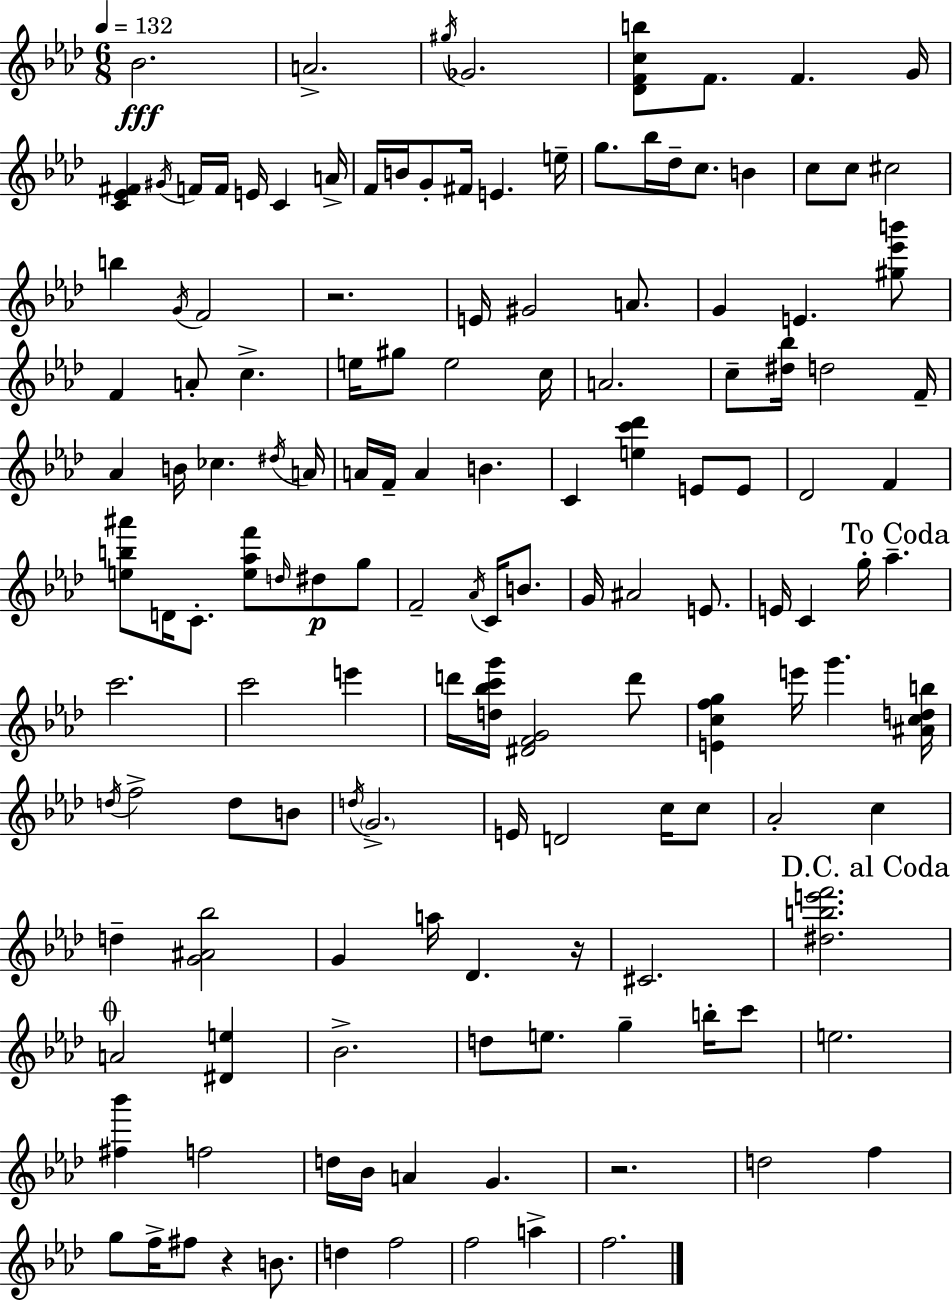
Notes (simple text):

Bb4/h. A4/h. {G#5/s} Gb4/h. [Db4,F4,C5,B5]/e F4/e. F4/q. G4/s [C4,Eb4,F#4]/q {G#4/s} F4/s F4/s E4/s C4/q A4/s F4/s B4/s G4/e F#4/s E4/q. E5/s G5/e. Bb5/s Db5/s C5/e. B4/q C5/e C5/e C#5/h B5/q {G4/s} F4/h R/h. E4/s G#4/h A4/e. G4/q E4/q. [G#5,Eb6,B6]/e F4/q A4/e C5/q. E5/s G#5/e E5/h C5/s A4/h. C5/e [D#5,Bb5]/s D5/h F4/s Ab4/q B4/s Cb5/q. {D#5/s} A4/s A4/s F4/s A4/q B4/q. C4/q [E5,C6,Db6]/q E4/e E4/e Db4/h F4/q [E5,B5,A#6]/e D4/s C4/e. [E5,Ab5,F6]/e {D5/s} D#5/e G5/e F4/h {Ab4/s} C4/s B4/e. G4/s A#4/h E4/e. E4/s C4/q G5/s Ab5/q. C6/h. C6/h E6/q D6/s [D5,Bb5,C6,G6]/s [D#4,F4,G4]/h D6/e [E4,C5,F5,G5]/q E6/s G6/q. [A#4,C5,D5,B5]/s {D5/s} F5/h D5/e B4/e {D5/s} G4/h. E4/s D4/h C5/s C5/e Ab4/h C5/q D5/q [G4,A#4,Bb5]/h G4/q A5/s Db4/q. R/s C#4/h. [D#5,B5,E6,F6]/h. A4/h [D#4,E5]/q Bb4/h. D5/e E5/e. G5/q B5/s C6/e E5/h. [F#5,Bb6]/q F5/h D5/s Bb4/s A4/q G4/q. R/h. D5/h F5/q G5/e F5/s F#5/e R/q B4/e. D5/q F5/h F5/h A5/q F5/h.